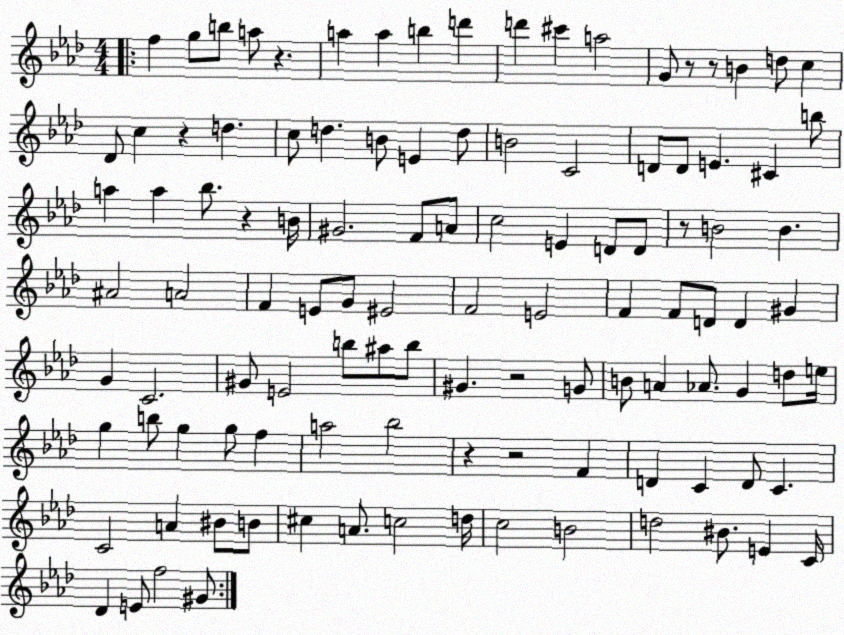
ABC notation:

X:1
T:
M:4/4
L:1/8
K:Ab
|: f2 g =b =a z3 | =a2 =a2 =b2 =d'2 | =d'2 ^c'2 =a4 | G z z =B2 =d c2 |
D c2 z2 =d3 | c =d3 =B =E2 =d | =B4 C4 | =D =D =E3 ^C2 =b |
=a2 =a2 b3/2 z2 =B/2 | ^G6 F =A | c4 =E2 =D =D | z =B4 =B3 |
^A4 =A4 | F2 =E G ^E4 | F4 =E4 | F2 F =D =D2 ^G2 |
G2 C6 | ^G =E4 =b ^a =b | ^G3 z4 =G | =B =A2 _A3/2 G2 =d =e/2 |
g2 =b g2 g f2 | =a4 b4 | z2 z4 F2 | =D2 C2 =D C3 |
C4 =A2 ^B =B | ^c2 =A3/2 =c4 =d/2 | c4 =B4 | =d4 ^B3/2 =E2 C/2 |
D2 =E f4 ^G :|